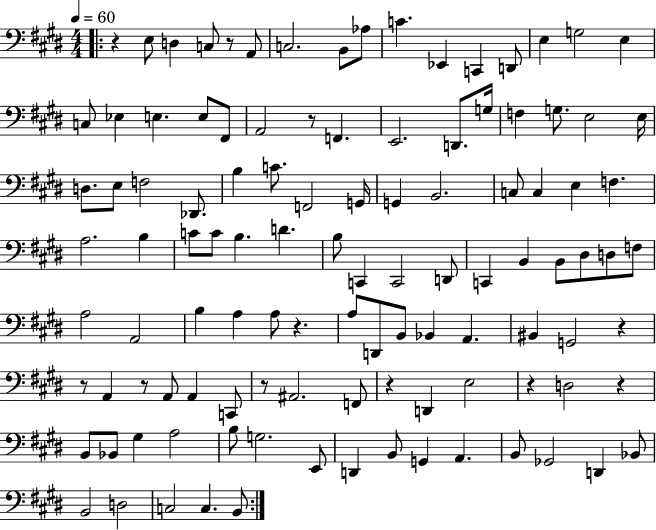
X:1
T:
M:4/4
L:1/8
Q:1/4=60
K:E clef=bass
|: z2 E, =D,2 =C, z A,, | =C,6 B,, _A, | =C3 _E,,2 =C,,2 =D,, | E,2 =G,4 E,2 |
=C, _E,2 =E,3 =E, F,, | A,,4 z =F,,3 | E,,6 =D,,3/2 =G,/2 | =F,2 =G,3/2 E,4 E,/2 |
=D,3/2 E, =F,4 _D,,3/2 | B,2 =C3/2 =F,,4 =G,,/2 | =G,,2 B,,6 | =C, =C,2 E,2 =F,3 |
A,6 B,2 | =C =C B,3 =D3 | B, =C,,2 =C,,4 =D,, | =C,,2 B,,2 B,, D, =D, =F, |
A,4 A,,4 | B,2 A,2 A, z3 | A, =D,, B,, _B,,2 A,,3 | ^B,,2 =G,,4 z2 |
z A,,2 z A,, A,,2 =C,, | z ^A,,6 =F,, | z2 =D,,2 E,4 | z2 =D,4 z2 |
B,, _B,, G,2 A,4 | B, =G,6 E,, | =D,,2 B,, =G,,2 A,,3 | B,, _G,,4 =D,,2 _B,, |
B,,4 =D,4 | =C,4 =C,3 B,, :|